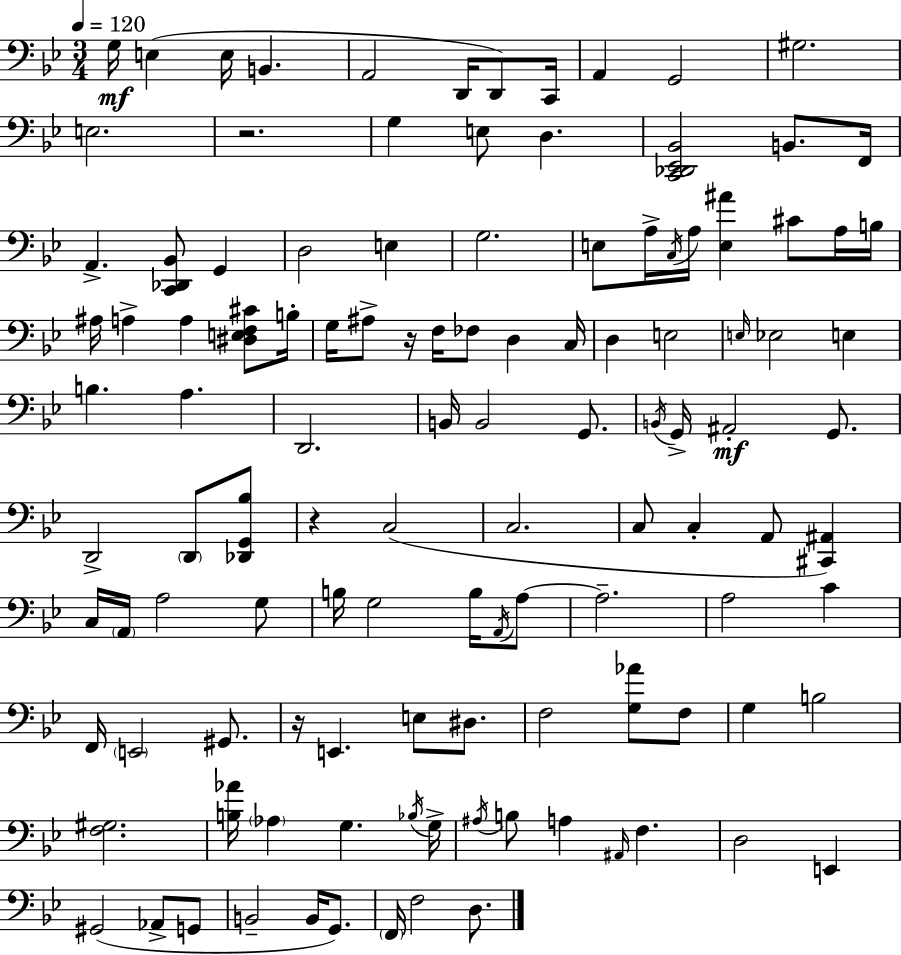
G3/s E3/q E3/s B2/q. A2/h D2/s D2/e C2/s A2/q G2/h G#3/h. E3/h. R/h. G3/q E3/e D3/q. [C2,Db2,Eb2,Bb2]/h B2/e. F2/s A2/q. [C2,Db2,Bb2]/e G2/q D3/h E3/q G3/h. E3/e A3/s {C3/s} A3/s [E3,A#4]/q C#4/e A3/s B3/s A#3/s A3/q A3/q [D#3,E3,F3,C#4]/e B3/s G3/s A#3/e R/s F3/s Fb3/e D3/q C3/s D3/q E3/h {E3/s} Eb3/h E3/q B3/q. A3/q. D2/h. B2/s B2/h G2/e. {B2/s} G2/s A#2/h G2/e. D2/h D2/e [Db2,G2,Bb3]/e R/q C3/h C3/h. C3/e C3/q A2/e [C#2,A#2]/q C3/s A2/s A3/h G3/e B3/s G3/h B3/s {A2/s} A3/e A3/h. A3/h C4/q F2/s E2/h G#2/e. R/s E2/q. E3/e D#3/e. F3/h [G3,Ab4]/e F3/e G3/q B3/h [F3,G#3]/h. [B3,Ab4]/s Ab3/q G3/q. {Bb3/s} G3/s {A#3/s} B3/e A3/q {A#2/s} F3/q. D3/h E2/q G#2/h Ab2/e G2/e B2/h B2/s G2/e. F2/s F3/h D3/e.